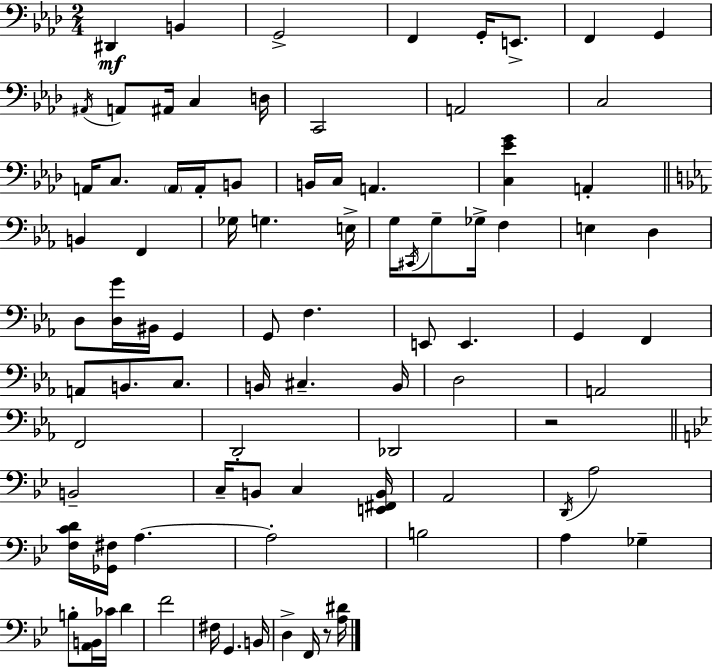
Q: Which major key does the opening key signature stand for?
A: Ab major